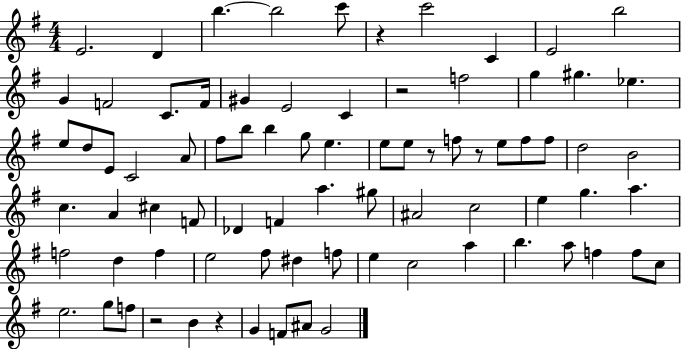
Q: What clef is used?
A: treble